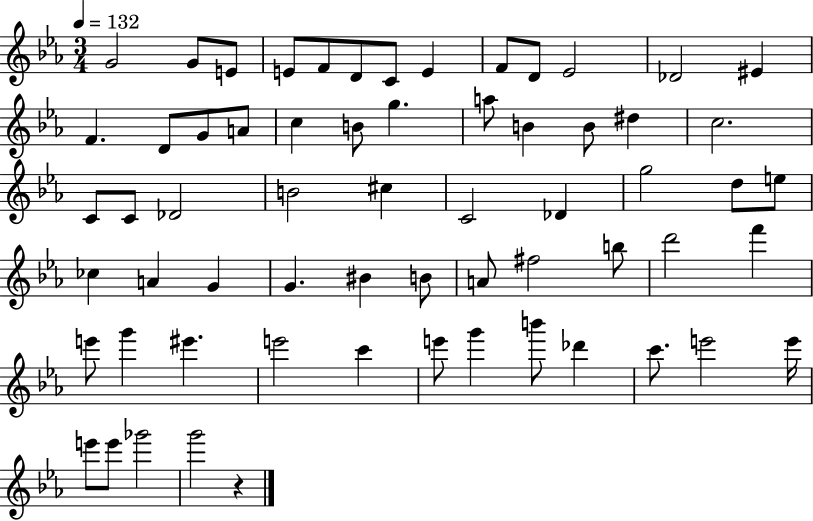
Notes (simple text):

G4/h G4/e E4/e E4/e F4/e D4/e C4/e E4/q F4/e D4/e Eb4/h Db4/h E#4/q F4/q. D4/e G4/e A4/e C5/q B4/e G5/q. A5/e B4/q B4/e D#5/q C5/h. C4/e C4/e Db4/h B4/h C#5/q C4/h Db4/q G5/h D5/e E5/e Cb5/q A4/q G4/q G4/q. B#4/q B4/e A4/e F#5/h B5/e D6/h F6/q E6/e G6/q E#6/q. E6/h C6/q E6/e G6/q B6/e Db6/q C6/e. E6/h E6/s E6/e E6/e Gb6/h G6/h R/q